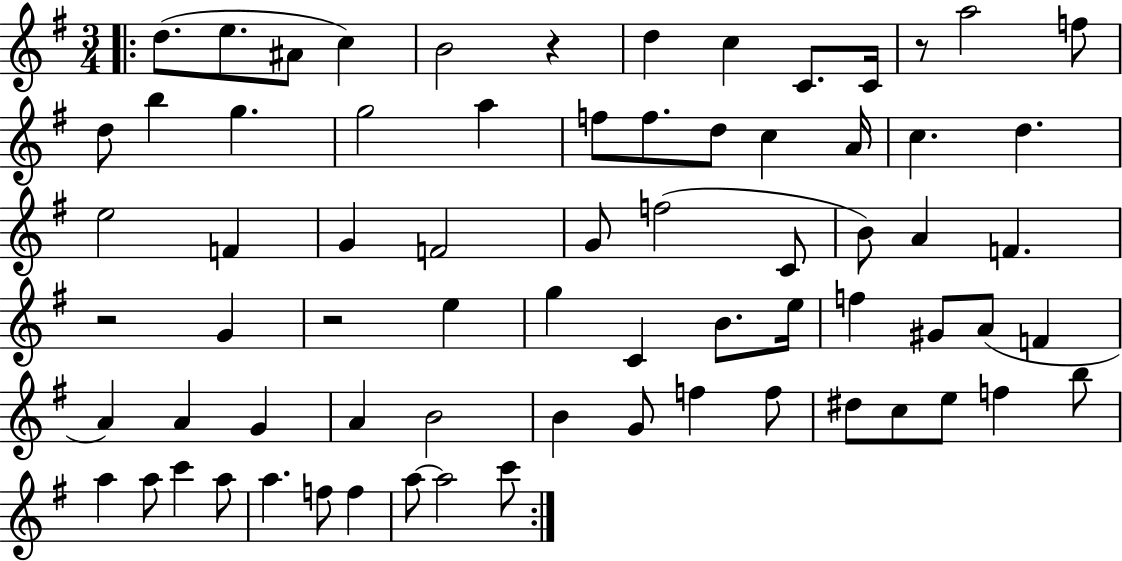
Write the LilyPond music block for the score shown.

{
  \clef treble
  \numericTimeSignature
  \time 3/4
  \key g \major
  \repeat volta 2 { \bar ".|:" d''8.( e''8. ais'8 c''4) | b'2 r4 | d''4 c''4 c'8. c'16 | r8 a''2 f''8 | \break d''8 b''4 g''4. | g''2 a''4 | f''8 f''8. d''8 c''4 a'16 | c''4. d''4. | \break e''2 f'4 | g'4 f'2 | g'8 f''2( c'8 | b'8) a'4 f'4. | \break r2 g'4 | r2 e''4 | g''4 c'4 b'8. e''16 | f''4 gis'8 a'8( f'4 | \break a'4) a'4 g'4 | a'4 b'2 | b'4 g'8 f''4 f''8 | dis''8 c''8 e''8 f''4 b''8 | \break a''4 a''8 c'''4 a''8 | a''4. f''8 f''4 | a''8~ a''2 c'''8 | }
}